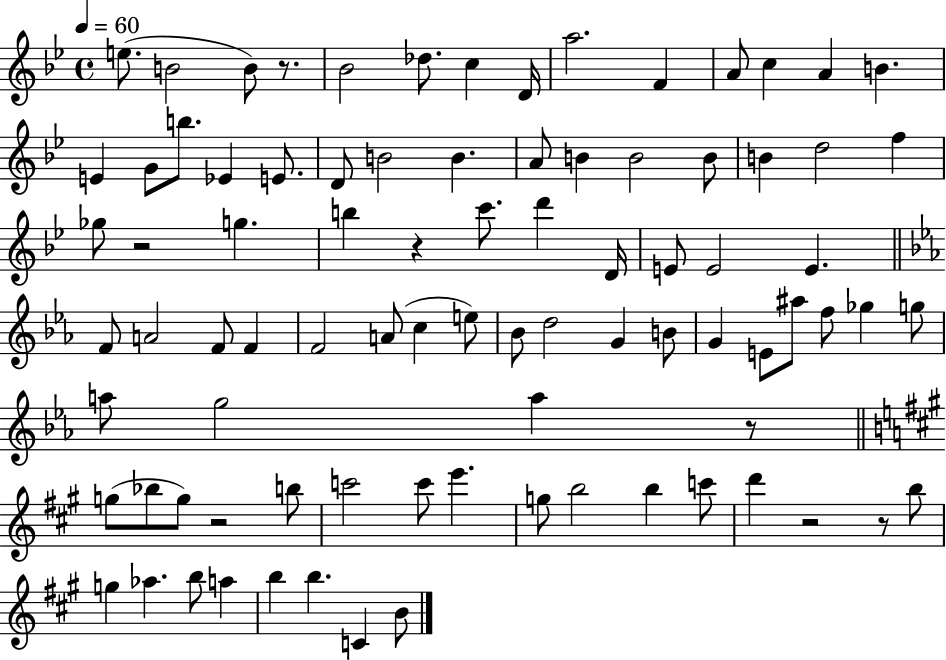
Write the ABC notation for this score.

X:1
T:
M:C
L:1/8
Q:1/4=60
K:Bb
(=e3/2 =B4 =B) z3/2 | B4 _d3/2 c2 =D/2 | a6 F2 | A c2 A2 =B3 |
=E2 G =b3/2 _E2 =E3/2 | D =B4 =B3 | A =B2 =B4 =B | =B2 d4 f2 |
_g z4 =g3 | =b2 z2 c'3/2 d'2 D/2 | =E =E4 =E3 ||
K:Eb
F =A4 F F2 | F4 (=A c2 =e) | B d4 G2 =B | G2 =E ^a f _g2 =g |
=a g4 =a2 z ||
K:A
(=g _b =g) z4 =b | =c'4 =c' e'3 | =g b4 b2 =c' | d'2 z4 z b |
=g2 _a3 b =a2 | b2 b3 =C2 B |]